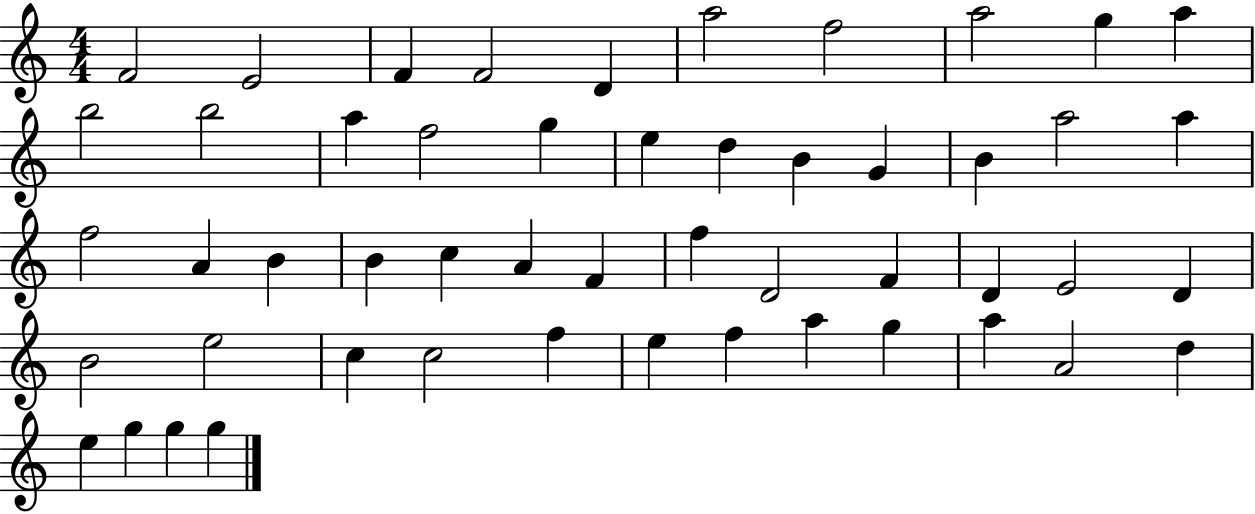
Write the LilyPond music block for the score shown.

{
  \clef treble
  \numericTimeSignature
  \time 4/4
  \key c \major
  f'2 e'2 | f'4 f'2 d'4 | a''2 f''2 | a''2 g''4 a''4 | \break b''2 b''2 | a''4 f''2 g''4 | e''4 d''4 b'4 g'4 | b'4 a''2 a''4 | \break f''2 a'4 b'4 | b'4 c''4 a'4 f'4 | f''4 d'2 f'4 | d'4 e'2 d'4 | \break b'2 e''2 | c''4 c''2 f''4 | e''4 f''4 a''4 g''4 | a''4 a'2 d''4 | \break e''4 g''4 g''4 g''4 | \bar "|."
}